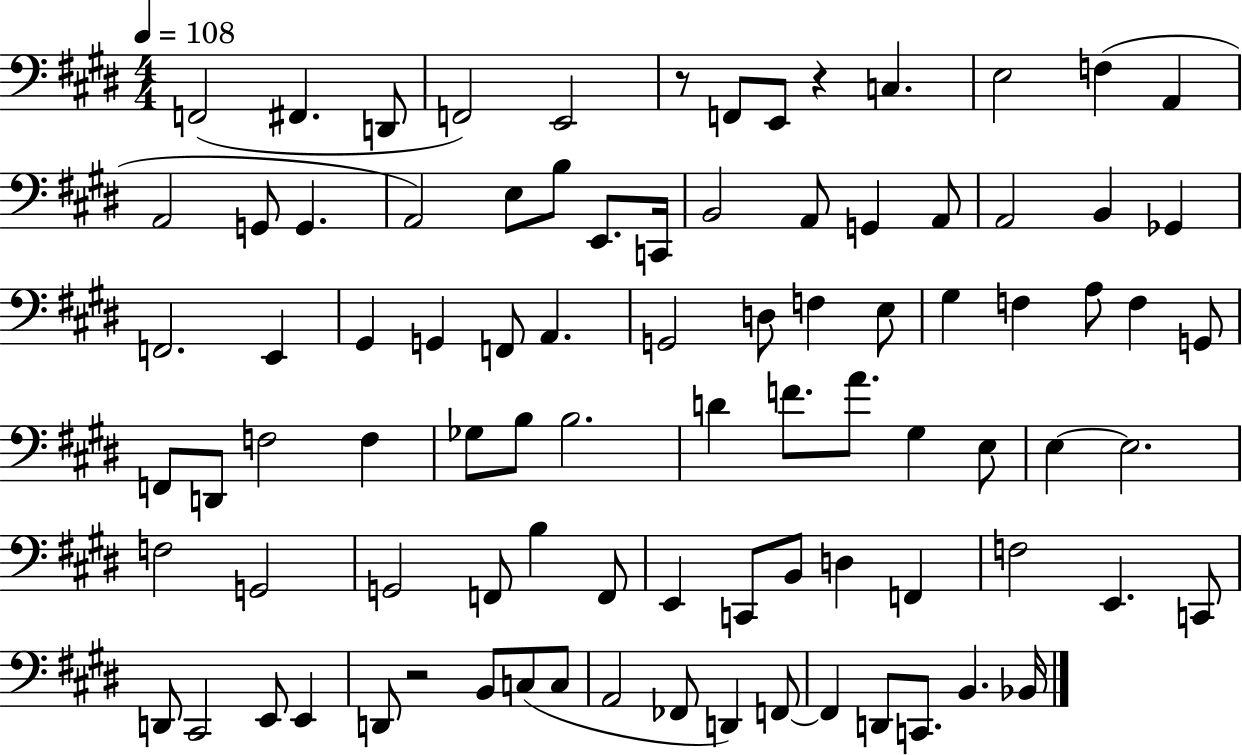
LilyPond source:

{
  \clef bass
  \numericTimeSignature
  \time 4/4
  \key e \major
  \tempo 4 = 108
  f,2( fis,4. d,8 | f,2) e,2 | r8 f,8 e,8 r4 c4. | e2 f4( a,4 | \break a,2 g,8 g,4. | a,2) e8 b8 e,8. c,16 | b,2 a,8 g,4 a,8 | a,2 b,4 ges,4 | \break f,2. e,4 | gis,4 g,4 f,8 a,4. | g,2 d8 f4 e8 | gis4 f4 a8 f4 g,8 | \break f,8 d,8 f2 f4 | ges8 b8 b2. | d'4 f'8. a'8. gis4 e8 | e4~ e2. | \break f2 g,2 | g,2 f,8 b4 f,8 | e,4 c,8 b,8 d4 f,4 | f2 e,4. c,8 | \break d,8 cis,2 e,8 e,4 | d,8 r2 b,8 c8( c8 | a,2 fes,8 d,4) f,8~ | f,4 d,8 c,8. b,4. bes,16 | \break \bar "|."
}